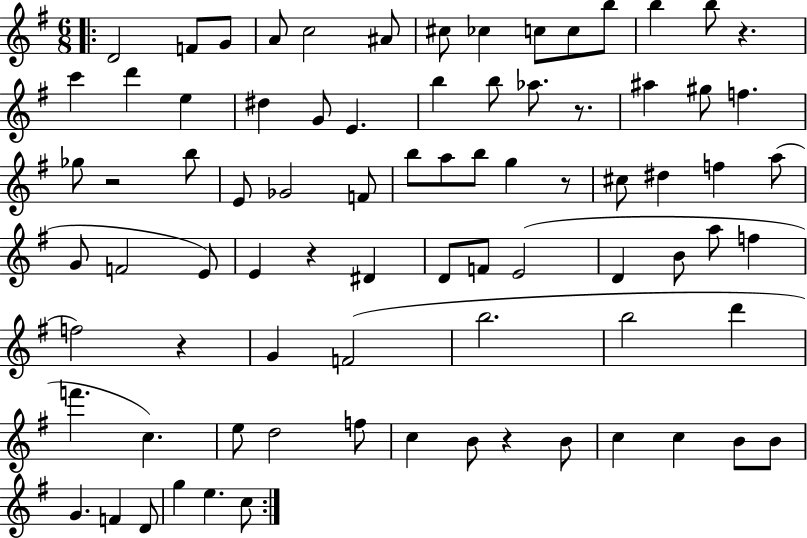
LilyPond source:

{
  \clef treble
  \numericTimeSignature
  \time 6/8
  \key g \major
  \repeat volta 2 { \bar ".|:" d'2 f'8 g'8 | a'8 c''2 ais'8 | cis''8 ces''4 c''8 c''8 b''8 | b''4 b''8 r4. | \break c'''4 d'''4 e''4 | dis''4 g'8 e'4. | b''4 b''8 aes''8. r8. | ais''4 gis''8 f''4. | \break ges''8 r2 b''8 | e'8 ges'2 f'8 | b''8 a''8 b''8 g''4 r8 | cis''8 dis''4 f''4 a''8( | \break g'8 f'2 e'8) | e'4 r4 dis'4 | d'8 f'8 e'2( | d'4 b'8 a''8 f''4 | \break f''2) r4 | g'4 f'2( | b''2. | b''2 d'''4 | \break f'''4. c''4.) | e''8 d''2 f''8 | c''4 b'8 r4 b'8 | c''4 c''4 b'8 b'8 | \break g'4. f'4 d'8 | g''4 e''4. c''8 | }
}